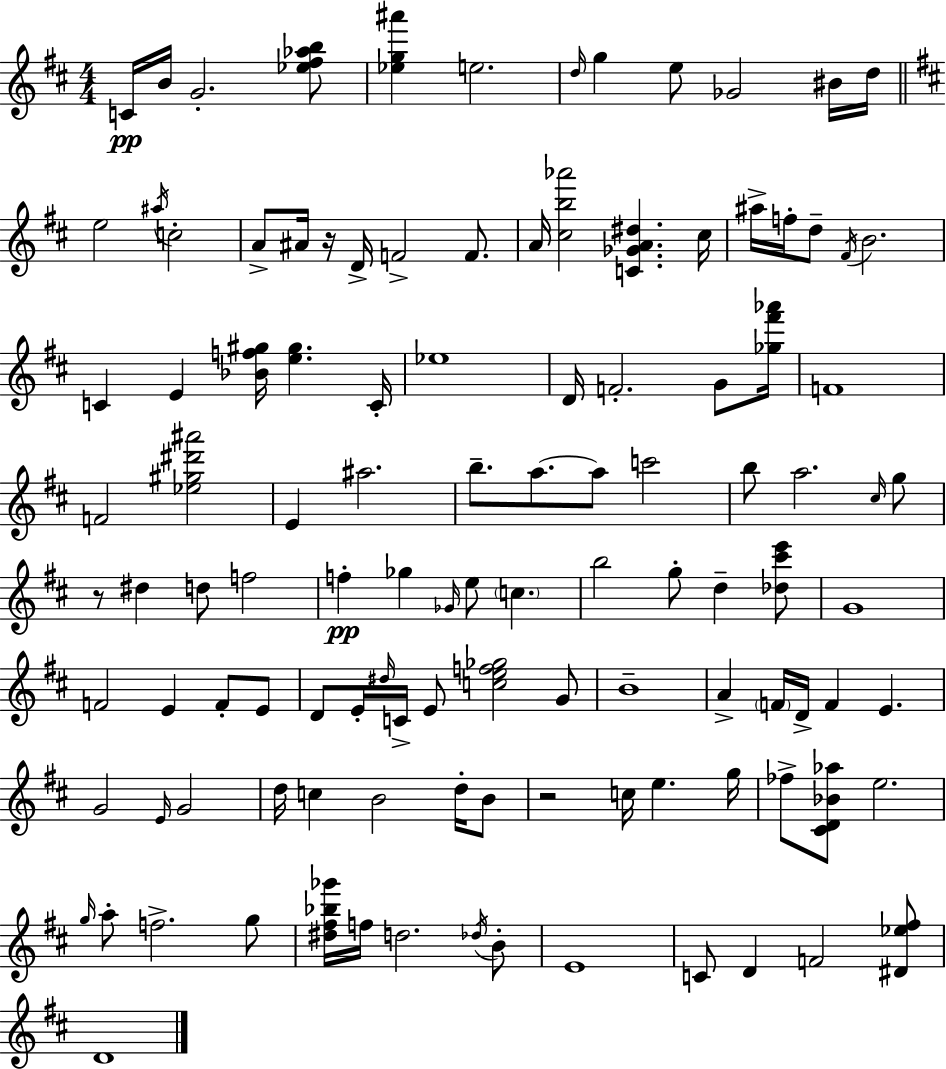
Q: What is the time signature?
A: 4/4